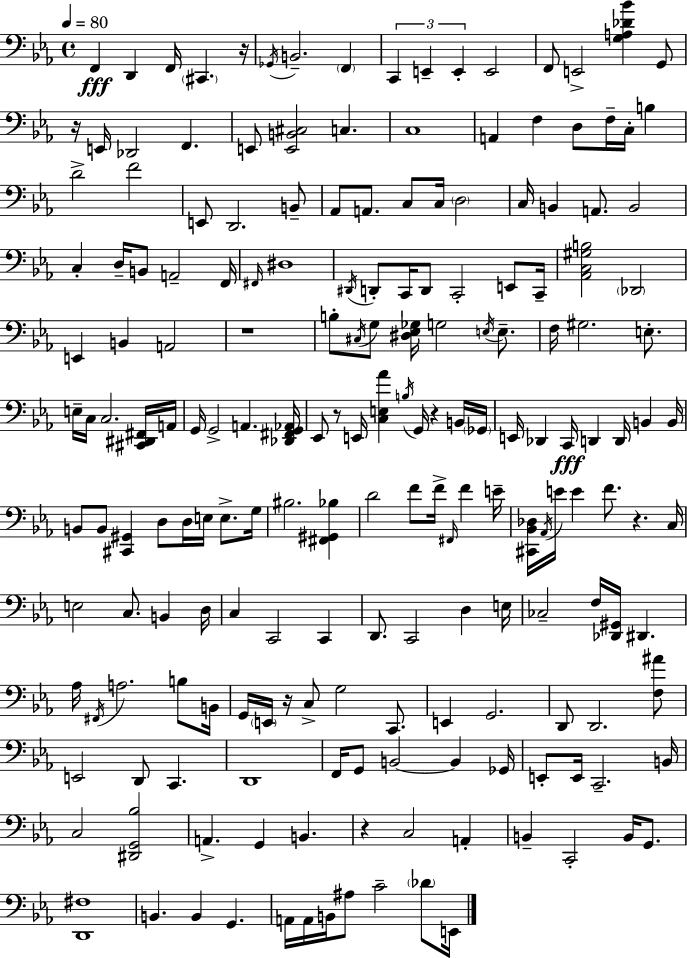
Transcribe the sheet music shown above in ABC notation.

X:1
T:
M:C
L:1/8
Q:1/4=80
K:Eb clef=bass
!fff!F,,2 D,,2 F,,/2 ^C,,3 z/2 | {/_G,,/2} !tenuto!=B,,6 F,,2 | (3C,,2 !tenuto!=E,,2 .=E,,2 =E,,4 | F,, !accent!=E,,4 [G,=A,_DB]2 G,, |
z/2 =E,,/2 _D,,4 F,,3 | =E,, [=E,,=B,,^C,]4 =C,3 | C,8 | =A,,2 F,2 D, !tenuto!F,/2 .C,/2 =B,2 |
!accent!D4 F4 | =E,, D,,6 !tenuto!=B,, | A,, =A,,3/2 C, C,/2 D,4 | C,/2 =B,,2 =A,,3/2 =B,,4 |
.C,2 !tenuto!D,/2 =B,, !tenuto!=A,,4 F,,/2 | {^F,,/2} ^D,8 | {/^D,,/2} .=D,, C,,/2 =D,, .C,,4 =E,, !tenuto!C,,/2 | [A,,C,^G,=B,]4 _D,,4 |
=E,,2 =B,,2 =A,,4 | z8 | .=B, {/^C,/2} G, [^D,E,_G,]/2 =G,4 {/=E,/2} !tenuto!=E,3/2 | F,/2 ^G,6 .=E,3/2 |
!tenuto!=E,/2 C,/2 C,6 [^C,,^D,,^F,,]/2 =A,,/2 | G,,/2 !accent!G,,4 =A,,3 [_D,,^F,,G,,_A,,]/2 | E,, z =E,,/2 [C,=E,A]2 {/=B,/2} G,,/2 z2 =B,,/2 _G,,/2 | =E,,/2 _D,,2 !fff!C,,/2 =D,,2 =D,,/2 =B,,2 =B,,/2 |
=B,, =B,, [^C,,^G,,]2 D, D,/2 =E,/2 !accent!=E,3/2 =G,/2 | ^B,6 [^F,,^G,,_B,]2 | D4 F !accent!F/2 {^F,,/2} =F2 !tenuto!=E/2 | [^C,,B,,_D,]/2 {/A,,/2} =E/2 =E2 F3/2 z3 =C,/2 |
=E,4 C,3/2 =B,,2 D,/2 | C,2 C,,4 C,,2 | D,,3/2 C,,4 D,2 =E,/2 | !tenuto!_C,4 F,/2 [_D,,^G,,]/2 ^D,,3 |
A,/2 {/^F,,/2} =A,6 =B, =B,,/2 | G,,/2 =E,,/2 z/2 !accent!C, G,4 C,,3/2 | =E,,2 G,,6 | D,, D,,6 [F,^A] |
=E,,4 D,, C,,3 | D,,8 | F,,/2 G,, =B,,4- =B,,2 _G,,/2 | .=E,, =E,,/2 !tenuto!C,,6 =B,,/2 |
C,4 [^D,,G,,B,]4 | !accent!=A,,3 G,,2 =B,,3 | z2 C,4 .=A,,2 | !tenuto!=B,,2 .C,,4 =B,,/2 G,,3/2 |
[D,,^F,]8 | =B,,3 =B,,2 G,,3 | =A,,/2 =A,,/2 =B,,/2 ^A, !tenuto!C4 _D =E,,/2 |]